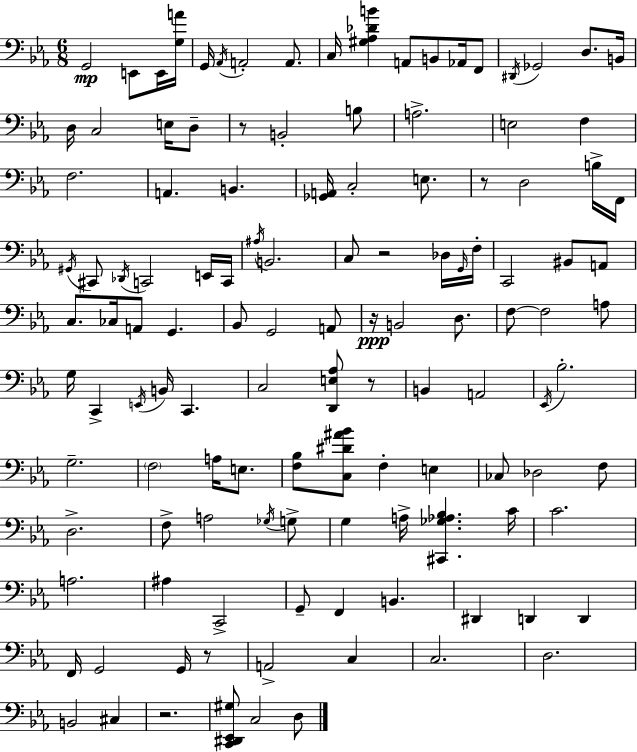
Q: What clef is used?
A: bass